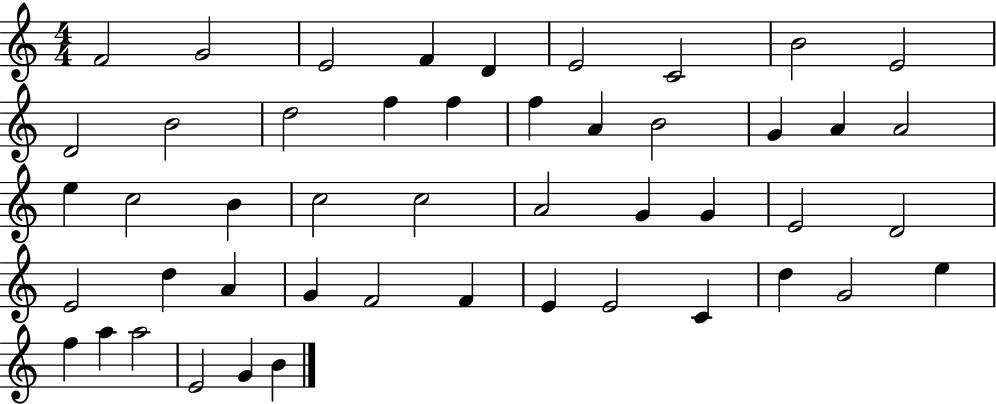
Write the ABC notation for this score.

X:1
T:
M:4/4
L:1/8
K:C
F4 G4 | E4 F2 D2 | E4 C4 | B4 E4 |
D4 B4 | d4 f2 f2 | f2 A2 B4 | G2 A2 A4 |
e2 c4 B2 | c4 c4 | A4 G2 G2 | E4 D4 |
E4 d2 A2 | G2 F4 F2 | E2 E4 C2 | d2 G4 e2 |
f2 a2 a4 | E4 G2 B2 |]